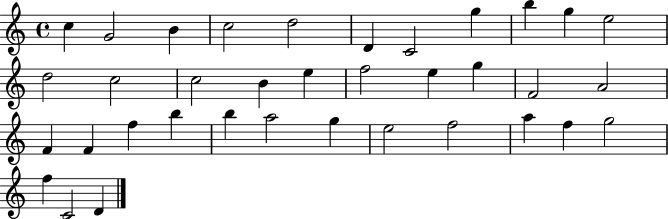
C5/q G4/h B4/q C5/h D5/h D4/q C4/h G5/q B5/q G5/q E5/h D5/h C5/h C5/h B4/q E5/q F5/h E5/q G5/q F4/h A4/h F4/q F4/q F5/q B5/q B5/q A5/h G5/q E5/h F5/h A5/q F5/q G5/h F5/q C4/h D4/q